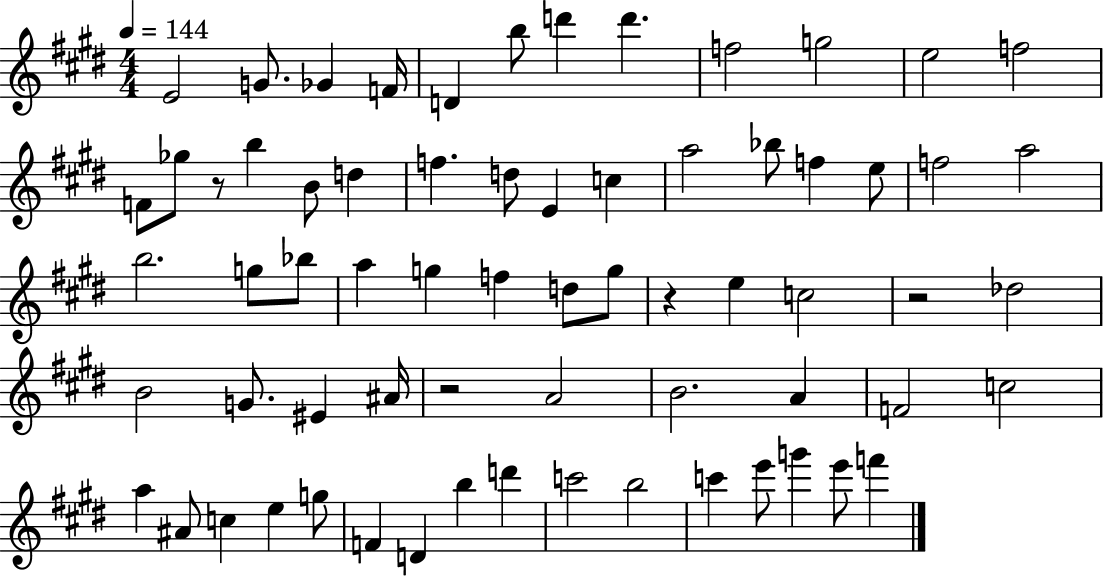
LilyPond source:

{
  \clef treble
  \numericTimeSignature
  \time 4/4
  \key e \major
  \tempo 4 = 144
  e'2 g'8. ges'4 f'16 | d'4 b''8 d'''4 d'''4. | f''2 g''2 | e''2 f''2 | \break f'8 ges''8 r8 b''4 b'8 d''4 | f''4. d''8 e'4 c''4 | a''2 bes''8 f''4 e''8 | f''2 a''2 | \break b''2. g''8 bes''8 | a''4 g''4 f''4 d''8 g''8 | r4 e''4 c''2 | r2 des''2 | \break b'2 g'8. eis'4 ais'16 | r2 a'2 | b'2. a'4 | f'2 c''2 | \break a''4 ais'8 c''4 e''4 g''8 | f'4 d'4 b''4 d'''4 | c'''2 b''2 | c'''4 e'''8 g'''4 e'''8 f'''4 | \break \bar "|."
}